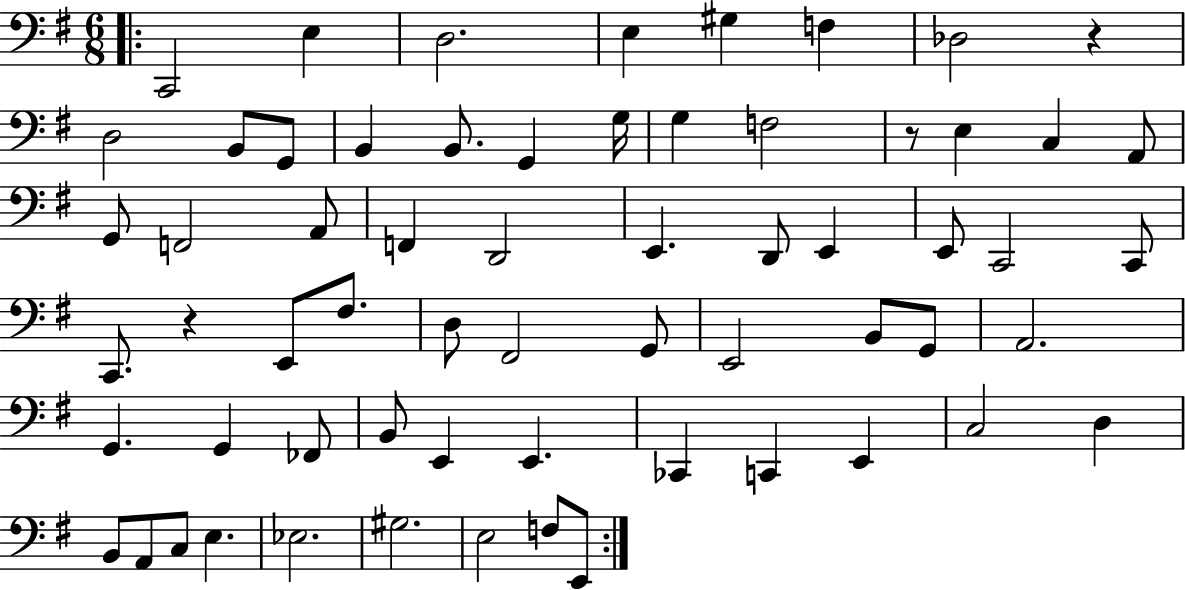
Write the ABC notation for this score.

X:1
T:
M:6/8
L:1/8
K:G clef=bass
|: C,,4 E,2 | D,6 | E,2 ^G,2 =F,2 | _D,4 z2 |
D,4 B,, G,, | B,,2 B,,3/2 G,,2 G,/2 | G,2 =F,4 | z E,2 C,2 A,, |
G,, =F,,4 A,, | =F,,2 D,,4 | E,,3 D,, E,,2 | E,, C,,4 C,, |
C,,3/2 z2 E,, F,3/2 | D, F,,4 G,, | E,,4 B,, G,, | A,,6 |
G,,3 G,,2 _F,, | B,, E,,2 E,,3 | _C,,2 =C,,2 E,,2 | C,4 D,2 |
B,, A,, C, E,3 | _E,6 | ^G,6 | E,4 =F, E,, :|